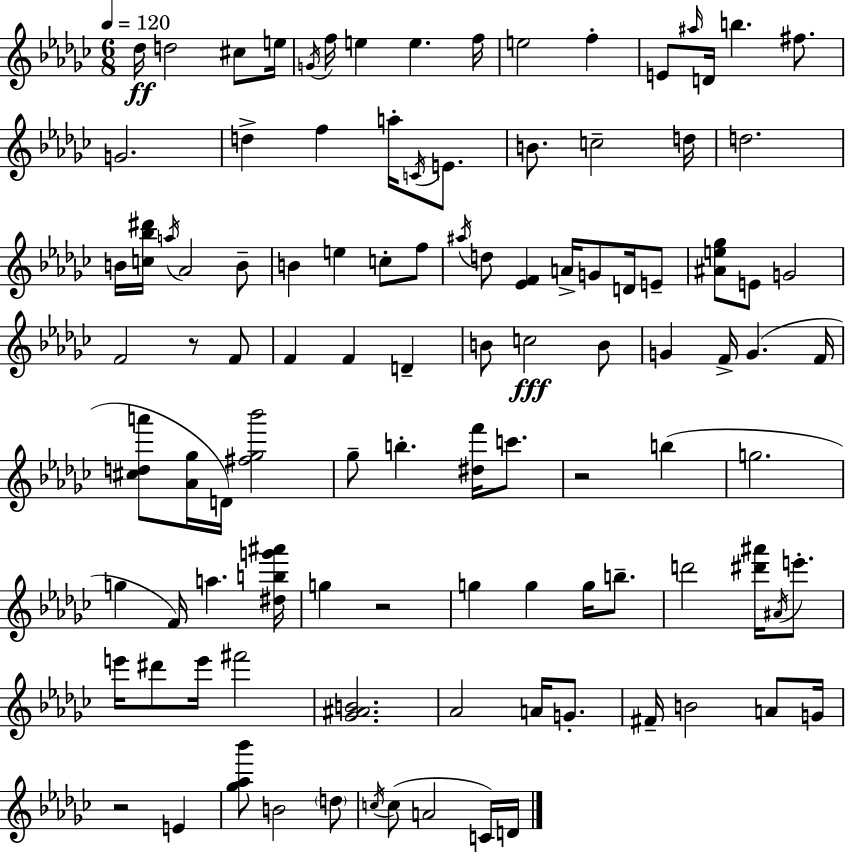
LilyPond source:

{
  \clef treble
  \numericTimeSignature
  \time 6/8
  \key ees \minor
  \tempo 4 = 120
  des''16\ff d''2 cis''8 e''16 | \acciaccatura { g'16 } f''16 e''4 e''4. f''16 | e''2 f''4-. | e'8 \grace { ais''16 } d'16 b''4. fis''8. | \break g'2. | d''4-> f''4 a''16-. \acciaccatura { c'16 } e'8. | b'8. c''2-- d''16 | d''2. | \break b'16 <c'' bes'' dis'''>16 \acciaccatura { a''16 } aes'2 b'8-- | b'4 e''4 c''8-. f''8 | \acciaccatura { ais''16 } d''8 <ees' f'>4 a'16-> g'8 d'16 e'8-- | <ais' e'' ges''>8 e'8 g'2 | \break f'2 r8 f'8 | f'4 f'4 d'4-- | b'8 c''2\fff b'8 | g'4 f'16-> g'4.( f'16 | \break <cis'' d'' a'''>8 <aes' ges''>16 d'16) <fis'' ges'' bes'''>2 | ges''8-- b''4.-. <dis'' f'''>16 c'''8. | r2 b''4( | g''2. | \break g''4 f'16) a''4. <dis'' b'' g''' ais'''>16 | g''4 r2 | g''4 g''4 g''16 b''8.-- | d'''2 <dis''' ais'''>16 \acciaccatura { ais'16 } e'''8.-. | \break e'''16 dis'''8 e'''16 fis'''2 | <ges' ais' b'>2. | aes'2 a'16 g'8.-. | fis'16-- b'2 a'8 g'16 | \break r2 e'4 | <ges'' aes'' bes'''>8 b'2 \parenthesize d''8 | \acciaccatura { c''16 }( c''8 a'2 c'16) d'16 | \bar "|."
}